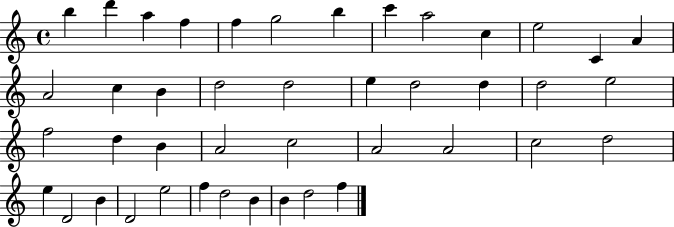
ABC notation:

X:1
T:
M:C
L:1/8
K:C
b2 d'2 a2 f2 | f2 g4 b2 | c'2 a4 c2 | e4 C2 A2 |
A4 c2 B2 | d4 d4 | e2 d4 d2 | d4 e4 |
f4 d2 B2 | A4 c4 | A4 A4 | c4 d4 |
e2 D4 B2 | D4 e4 | f2 d4 B2 | B2 d4 f2 |]